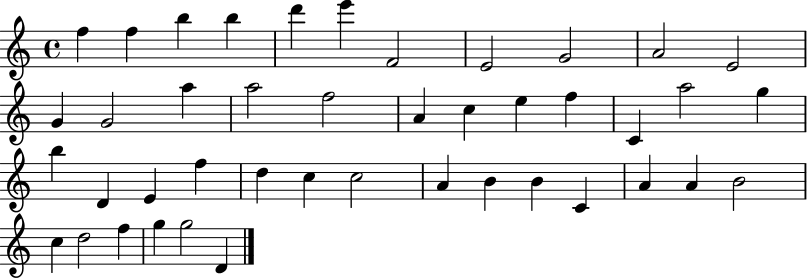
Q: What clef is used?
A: treble